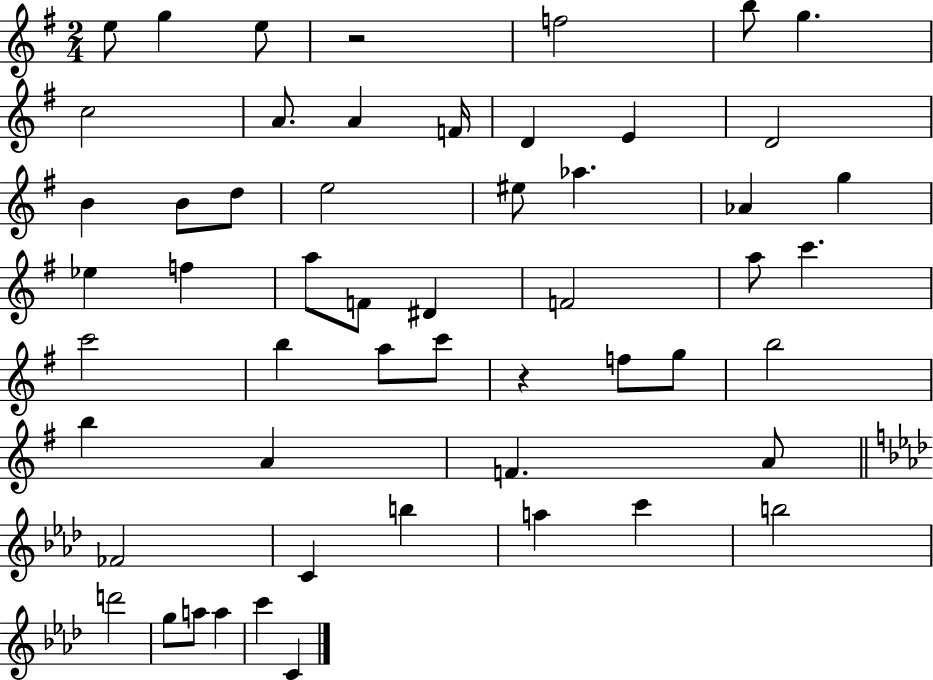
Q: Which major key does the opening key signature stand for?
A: G major